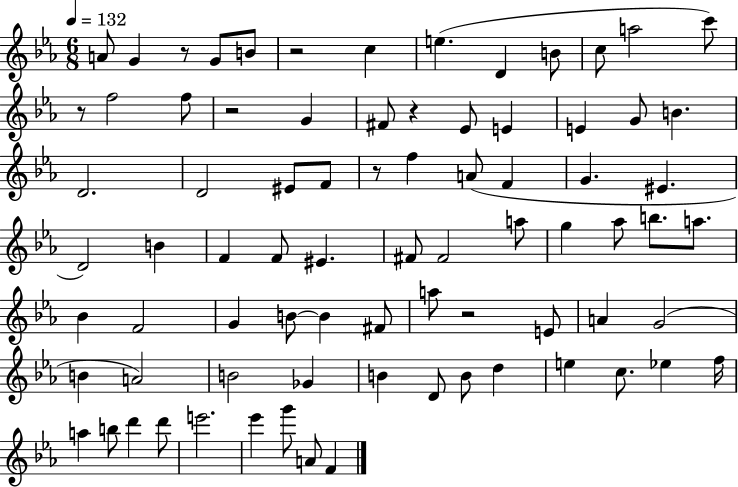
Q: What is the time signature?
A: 6/8